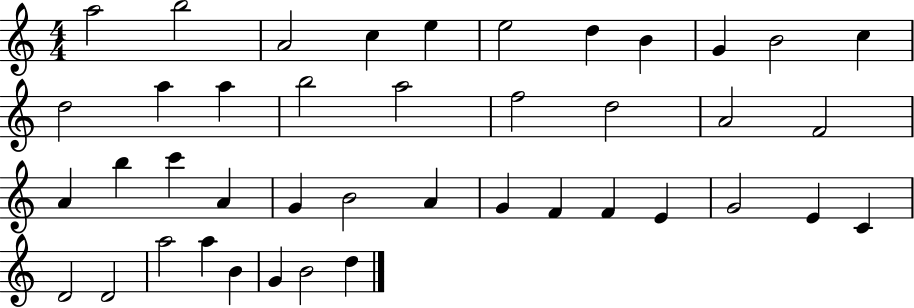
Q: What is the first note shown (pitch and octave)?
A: A5